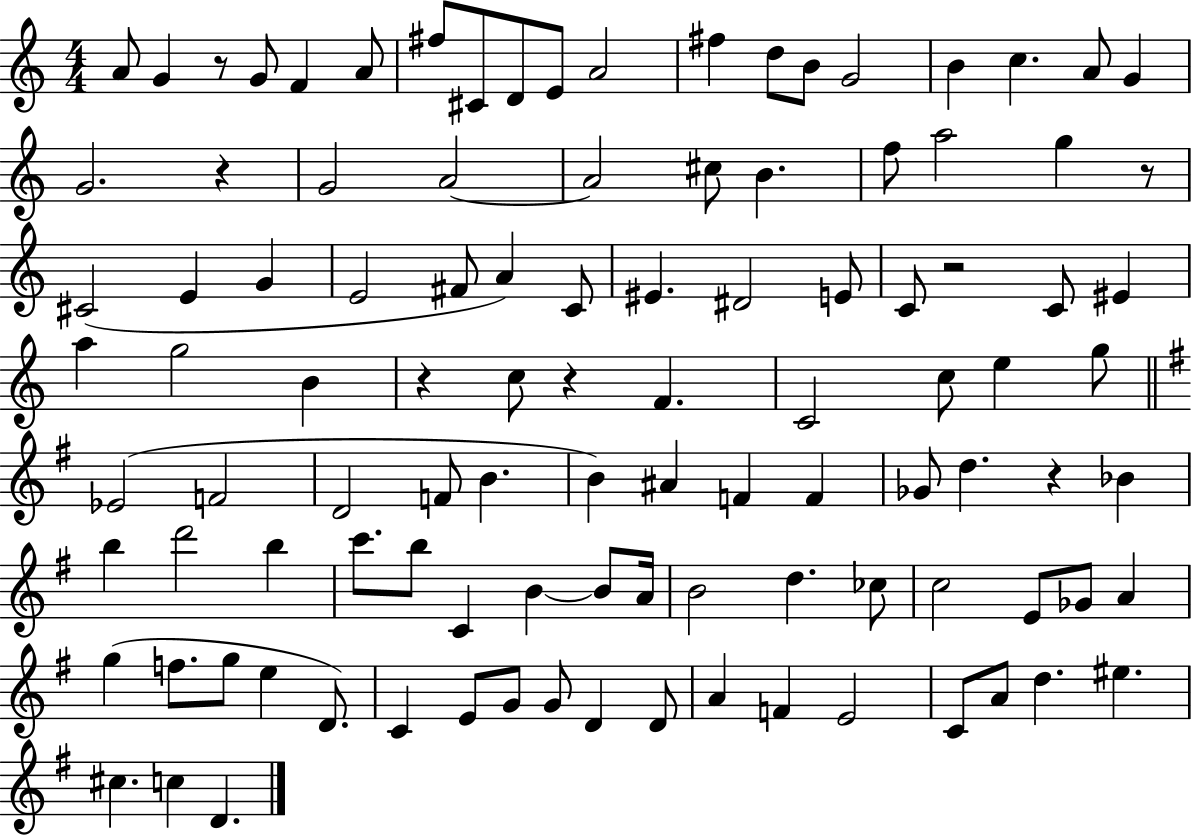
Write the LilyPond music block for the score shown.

{
  \clef treble
  \numericTimeSignature
  \time 4/4
  \key c \major
  a'8 g'4 r8 g'8 f'4 a'8 | fis''8 cis'8 d'8 e'8 a'2 | fis''4 d''8 b'8 g'2 | b'4 c''4. a'8 g'4 | \break g'2. r4 | g'2 a'2~ | a'2 cis''8 b'4. | f''8 a''2 g''4 r8 | \break cis'2( e'4 g'4 | e'2 fis'8 a'4) c'8 | eis'4. dis'2 e'8 | c'8 r2 c'8 eis'4 | \break a''4 g''2 b'4 | r4 c''8 r4 f'4. | c'2 c''8 e''4 g''8 | \bar "||" \break \key g \major ees'2( f'2 | d'2 f'8 b'4. | b'4) ais'4 f'4 f'4 | ges'8 d''4. r4 bes'4 | \break b''4 d'''2 b''4 | c'''8. b''8 c'4 b'4~ b'8 a'16 | b'2 d''4. ces''8 | c''2 e'8 ges'8 a'4 | \break g''4( f''8. g''8 e''4 d'8.) | c'4 e'8 g'8 g'8 d'4 d'8 | a'4 f'4 e'2 | c'8 a'8 d''4. eis''4. | \break cis''4. c''4 d'4. | \bar "|."
}